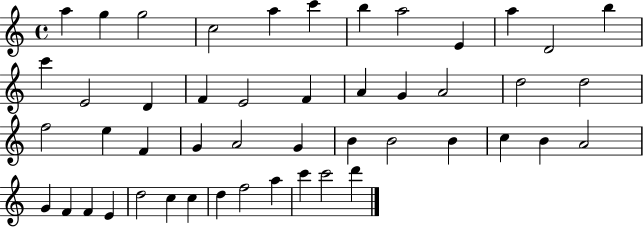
{
  \clef treble
  \time 4/4
  \defaultTimeSignature
  \key c \major
  a''4 g''4 g''2 | c''2 a''4 c'''4 | b''4 a''2 e'4 | a''4 d'2 b''4 | \break c'''4 e'2 d'4 | f'4 e'2 f'4 | a'4 g'4 a'2 | d''2 d''2 | \break f''2 e''4 f'4 | g'4 a'2 g'4 | b'4 b'2 b'4 | c''4 b'4 a'2 | \break g'4 f'4 f'4 e'4 | d''2 c''4 c''4 | d''4 f''2 a''4 | c'''4 c'''2 d'''4 | \break \bar "|."
}